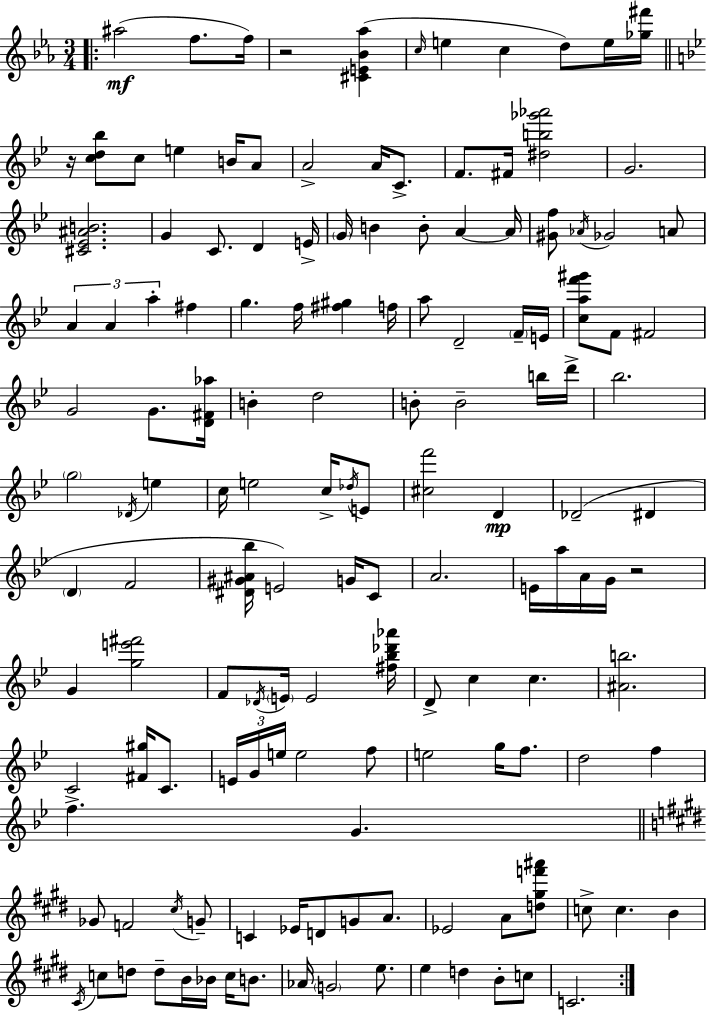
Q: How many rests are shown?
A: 3